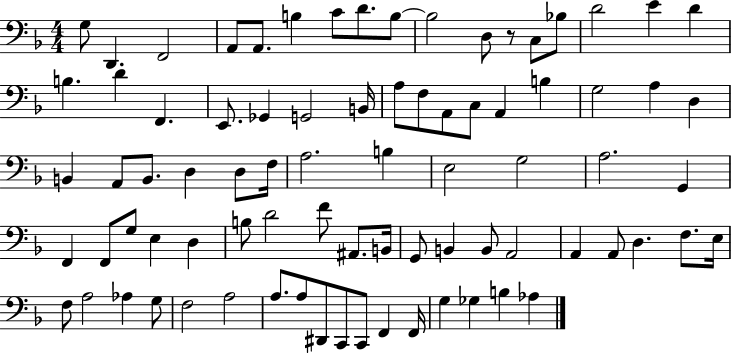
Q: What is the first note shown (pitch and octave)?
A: G3